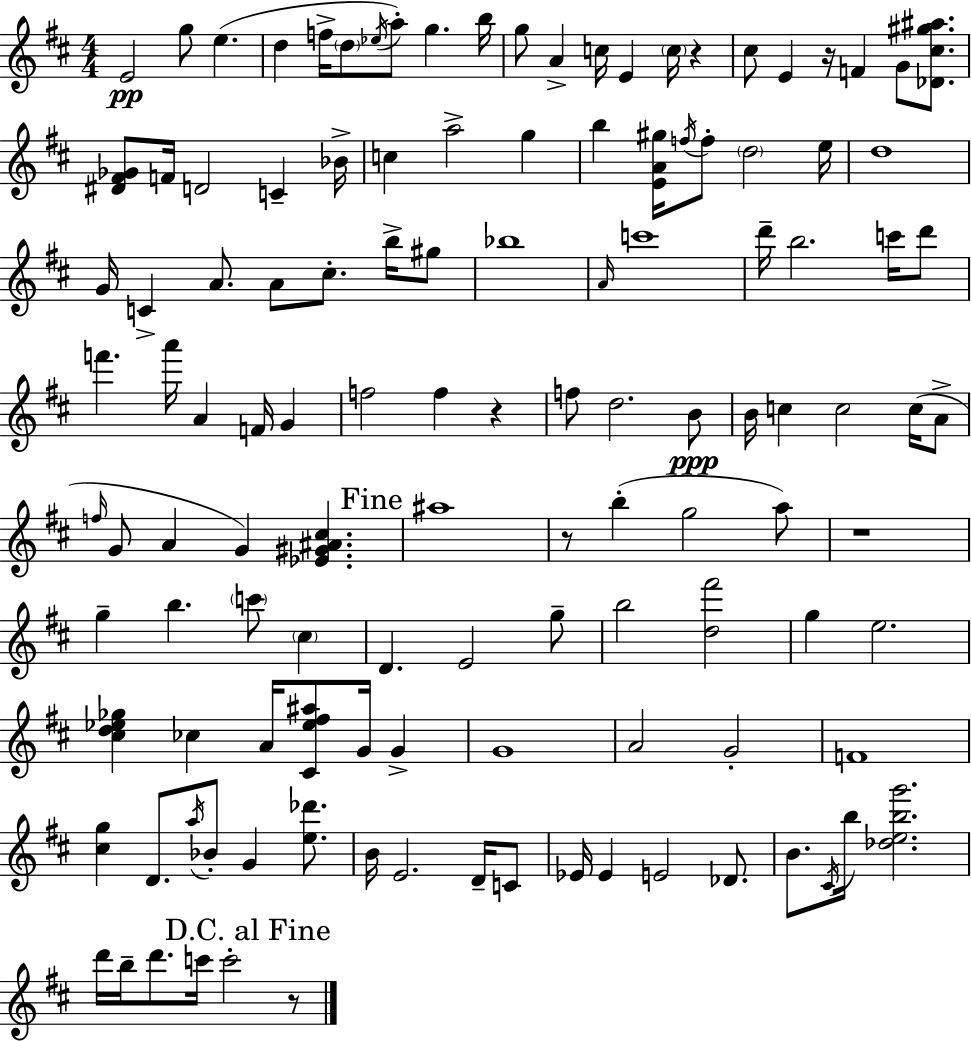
E4/h G5/e E5/q. D5/q F5/s D5/e {Eb5/s} A5/e G5/q. B5/s G5/e A4/q C5/s E4/q C5/s R/q C#5/e E4/q R/s F4/q G4/e [Db4,C#5,G#5,A#5]/e. [D#4,F#4,Gb4]/e F4/s D4/h C4/q Bb4/s C5/q A5/h G5/q B5/q [E4,A4,G#5]/s {F5/s} F5/e D5/h E5/s D5/w G4/s C4/q A4/e. A4/e C#5/e. B5/s G#5/e Bb5/w {A4/s} C6/w D6/s B5/h. C6/s D6/e F6/q. A6/s A4/q F4/s G4/q F5/h F5/q R/q F5/e D5/h. B4/e B4/s C5/q C5/h C5/s A4/e {F5/s} G4/e A4/q G4/q [Eb4,G#4,A#4,C#5]/q. A#5/w R/e B5/q G5/h A5/e R/w G5/q B5/q. C6/e C#5/q D4/q. E4/h G5/e B5/h [D5,F#6]/h G5/q E5/h. [C#5,D5,Eb5,Gb5]/q Cb5/q A4/s [C#4,Eb5,F#5,A#5]/e G4/s G4/q G4/w A4/h G4/h F4/w [C#5,G5]/q D4/e. {A5/s} Bb4/e G4/q [E5,Db6]/e. B4/s E4/h. D4/s C4/e Eb4/s Eb4/q E4/h Db4/e. B4/e. {C#4/s} B5/s [Db5,E5,B5,G6]/h. D6/s B5/s D6/e. C6/s C6/h R/e